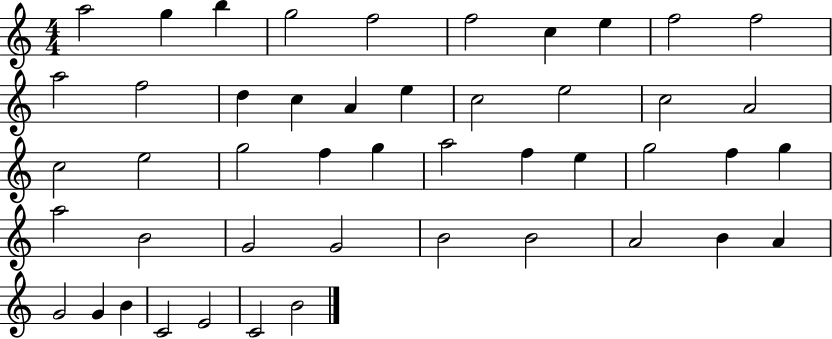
X:1
T:
M:4/4
L:1/8
K:C
a4 g2 b2 | g4 f4 | f4 c2 e2 | f4 f4 |
a4 f4 | d2 c2 A2 e2 | c4 e4 | c4 A4 |
c4 e4 | g4 f2 g2 | a4 f2 e2 | g4 f2 g2 |
a4 B4 | G4 G4 | B4 B4 | A4 B2 A2 |
G4 G2 B2 | C4 E4 | C4 B4 |]